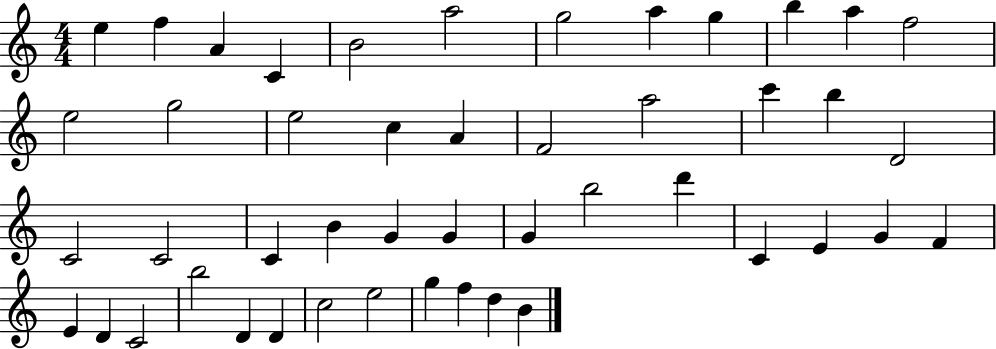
{
  \clef treble
  \numericTimeSignature
  \time 4/4
  \key c \major
  e''4 f''4 a'4 c'4 | b'2 a''2 | g''2 a''4 g''4 | b''4 a''4 f''2 | \break e''2 g''2 | e''2 c''4 a'4 | f'2 a''2 | c'''4 b''4 d'2 | \break c'2 c'2 | c'4 b'4 g'4 g'4 | g'4 b''2 d'''4 | c'4 e'4 g'4 f'4 | \break e'4 d'4 c'2 | b''2 d'4 d'4 | c''2 e''2 | g''4 f''4 d''4 b'4 | \break \bar "|."
}